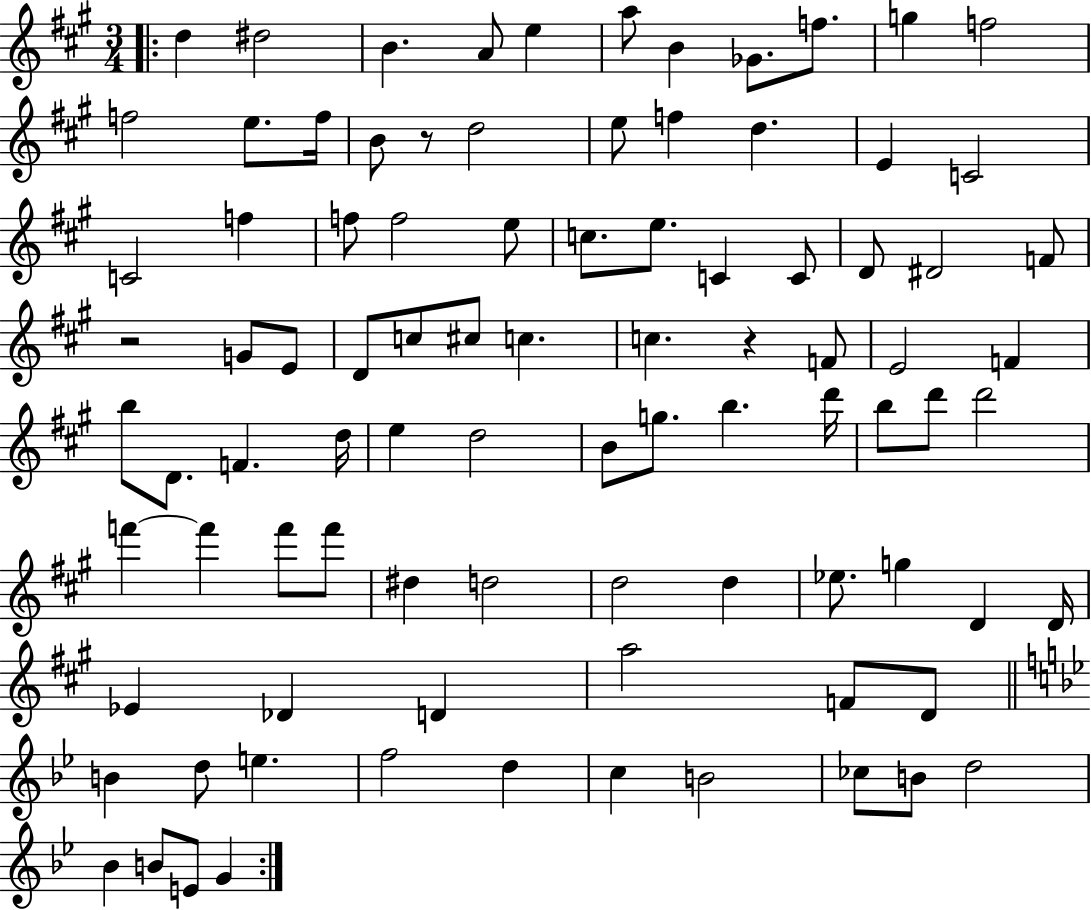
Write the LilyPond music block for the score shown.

{
  \clef treble
  \numericTimeSignature
  \time 3/4
  \key a \major
  \repeat volta 2 { \bar ".|:" d''4 dis''2 | b'4. a'8 e''4 | a''8 b'4 ges'8. f''8. | g''4 f''2 | \break f''2 e''8. f''16 | b'8 r8 d''2 | e''8 f''4 d''4. | e'4 c'2 | \break c'2 f''4 | f''8 f''2 e''8 | c''8. e''8. c'4 c'8 | d'8 dis'2 f'8 | \break r2 g'8 e'8 | d'8 c''8 cis''8 c''4. | c''4. r4 f'8 | e'2 f'4 | \break b''8 d'8. f'4. d''16 | e''4 d''2 | b'8 g''8. b''4. d'''16 | b''8 d'''8 d'''2 | \break f'''4~ f'''4 f'''8 f'''8 | dis''4 d''2 | d''2 d''4 | ees''8. g''4 d'4 d'16 | \break ees'4 des'4 d'4 | a''2 f'8 d'8 | \bar "||" \break \key g \minor b'4 d''8 e''4. | f''2 d''4 | c''4 b'2 | ces''8 b'8 d''2 | \break bes'4 b'8 e'8 g'4 | }
}